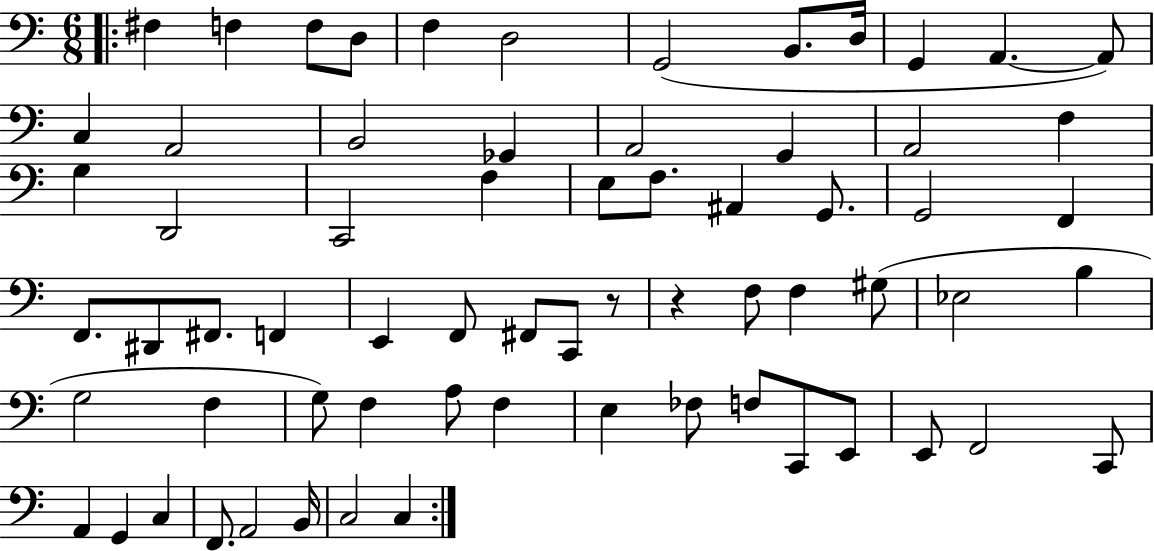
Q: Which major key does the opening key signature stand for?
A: C major